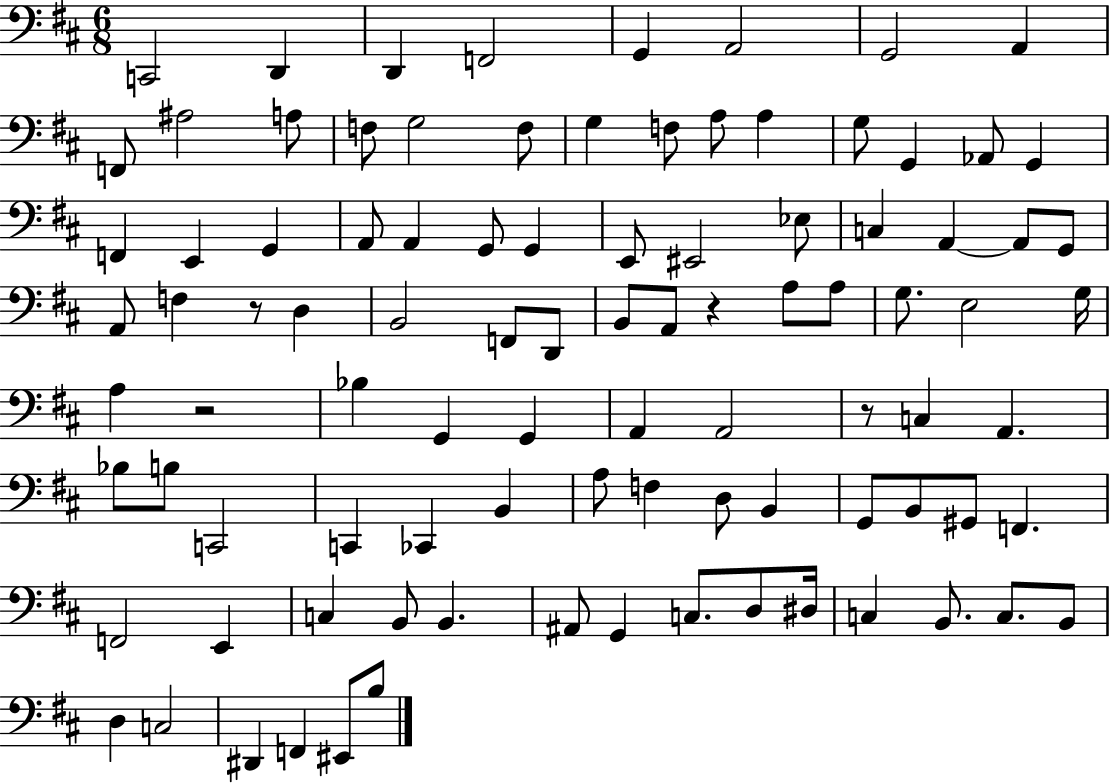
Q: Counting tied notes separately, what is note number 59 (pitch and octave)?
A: B3